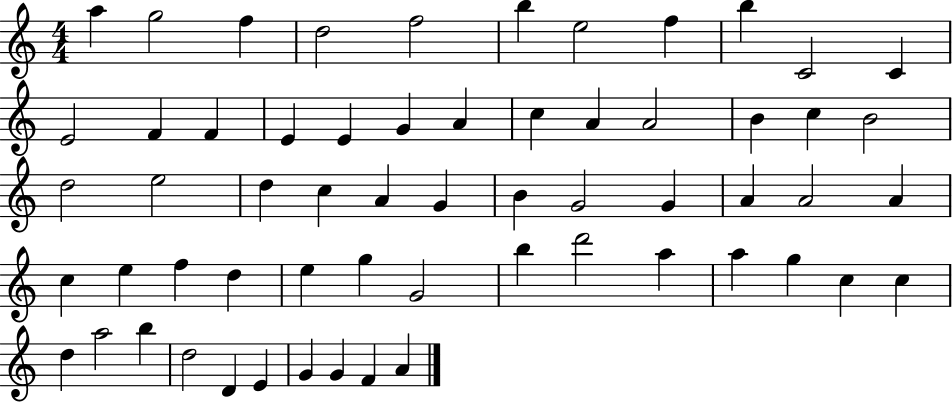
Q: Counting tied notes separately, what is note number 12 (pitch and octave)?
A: E4